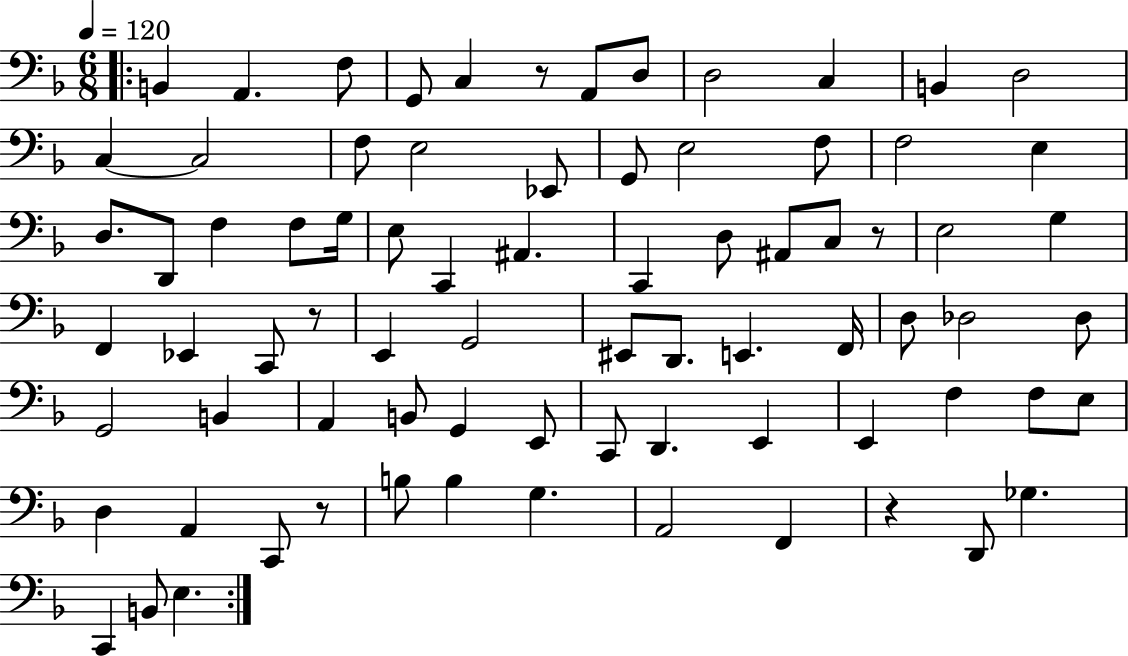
{
  \clef bass
  \numericTimeSignature
  \time 6/8
  \key f \major
  \tempo 4 = 120
  \repeat volta 2 { \bar ".|:" b,4 a,4. f8 | g,8 c4 r8 a,8 d8 | d2 c4 | b,4 d2 | \break c4~ c2 | f8 e2 ees,8 | g,8 e2 f8 | f2 e4 | \break d8. d,8 f4 f8 g16 | e8 c,4 ais,4. | c,4 d8 ais,8 c8 r8 | e2 g4 | \break f,4 ees,4 c,8 r8 | e,4 g,2 | eis,8 d,8. e,4. f,16 | d8 des2 des8 | \break g,2 b,4 | a,4 b,8 g,4 e,8 | c,8 d,4. e,4 | e,4 f4 f8 e8 | \break d4 a,4 c,8 r8 | b8 b4 g4. | a,2 f,4 | r4 d,8 ges4. | \break c,4 b,8 e4. | }
}